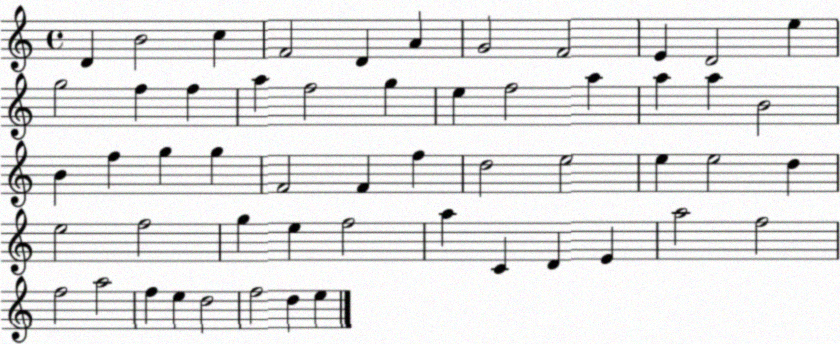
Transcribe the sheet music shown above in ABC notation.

X:1
T:
M:C
L:1/8
K:C
D2 B4 c2 | F4 D2 A2 | G4 F4 | E2 D4 e2 |
g4 f2 f2 | a2 f4 g2 | e2 f4 a2 | a2 a2 B4 |
B2 f2 g2 g2 | F4 F2 f2 | d4 e4 | e2 e4 d2 |
e4 f4 | g2 e2 f4 | a2 C2 D2 E2 | a4 f4 |
f4 a4 | f2 e2 d4 | f4 d2 e2 |]